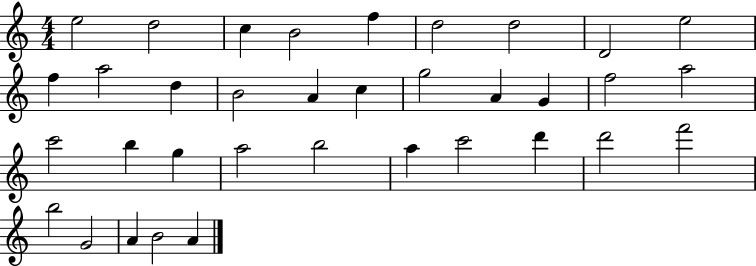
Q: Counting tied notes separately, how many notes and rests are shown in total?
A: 35